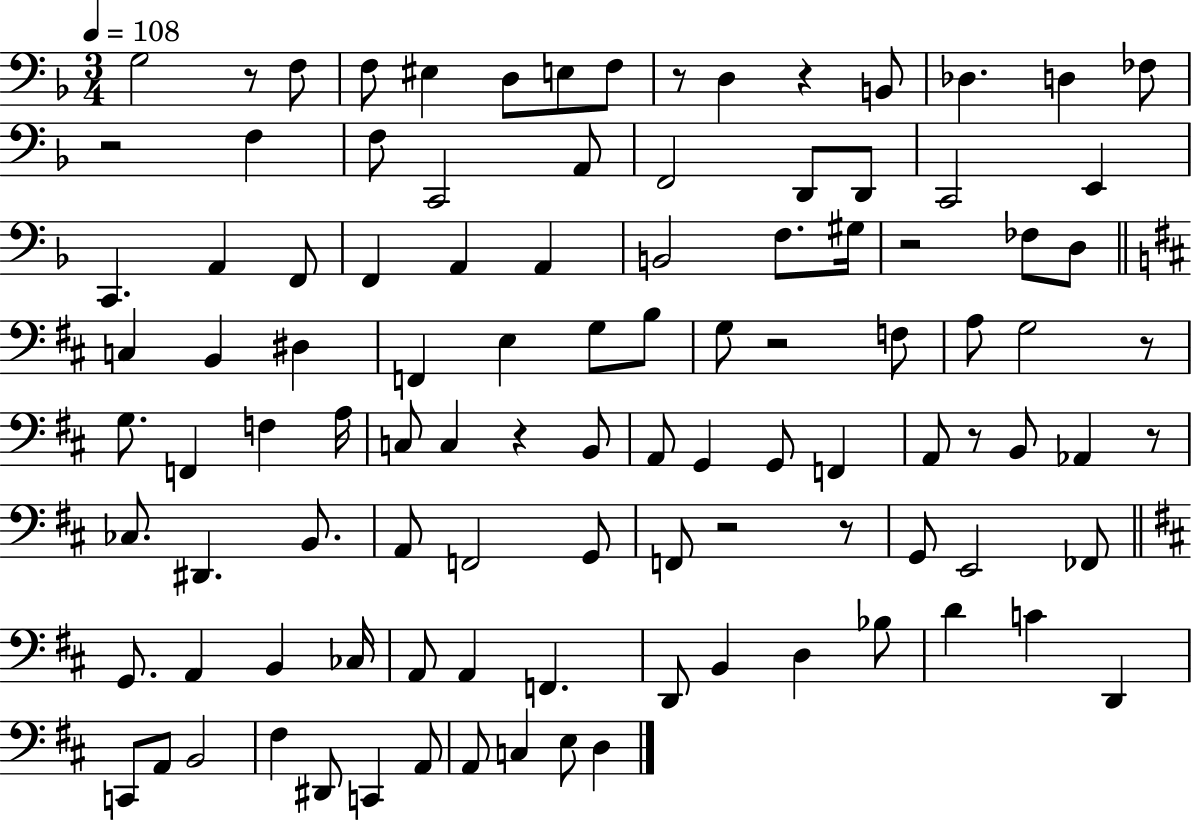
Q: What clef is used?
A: bass